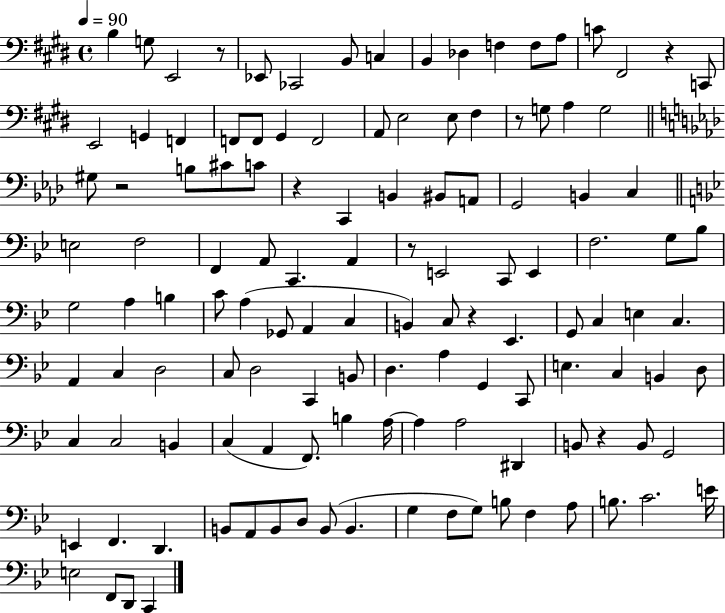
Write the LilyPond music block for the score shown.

{
  \clef bass
  \time 4/4
  \defaultTimeSignature
  \key e \major
  \tempo 4 = 90
  b4 g8 e,2 r8 | ees,8 ces,2 b,8 c4 | b,4 des4 f4 f8 a8 | c'8 fis,2 r4 c,8 | \break e,2 g,4 f,4 | f,8 f,8 gis,4 f,2 | a,8 e2 e8 fis4 | r8 g8 a4 g2 | \break \bar "||" \break \key aes \major gis8 r2 b8 cis'8 c'8 | r4 c,4 b,4 bis,8 a,8 | g,2 b,4 c4 | \bar "||" \break \key g \minor e2 f2 | f,4 a,8 c,4. a,4 | r8 e,2 c,8 e,4 | f2. g8 bes8 | \break g2 a4 b4 | c'8 a4( ges,8 a,4 c4 | b,4) c8 r4 ees,4. | g,8 c4 e4 c4. | \break a,4 c4 d2 | c8 d2 c,4 b,8 | d4. a4 g,4 c,8 | e4. c4 b,4 d8 | \break c4 c2 b,4 | c4( a,4 f,8.) b4 a16~ | a4 a2 dis,4 | b,8 r4 b,8 g,2 | \break e,4 f,4. d,4. | b,8 a,8 b,8 d8 b,8( b,4. | g4 f8 g8) b8 f4 a8 | b8. c'2. e'16 | \break e2 f,8 d,8 c,4 | \bar "|."
}